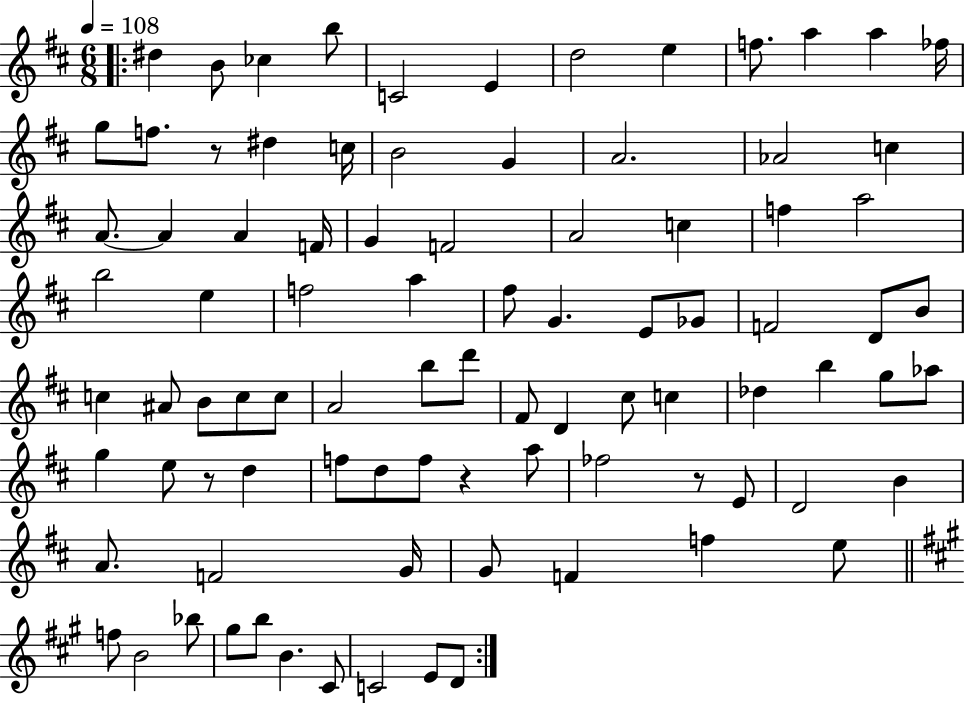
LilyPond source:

{
  \clef treble
  \numericTimeSignature
  \time 6/8
  \key d \major
  \tempo 4 = 108
  \repeat volta 2 { \bar ".|:" dis''4 b'8 ces''4 b''8 | c'2 e'4 | d''2 e''4 | f''8. a''4 a''4 fes''16 | \break g''8 f''8. r8 dis''4 c''16 | b'2 g'4 | a'2. | aes'2 c''4 | \break a'8.~ a'4 a'4 f'16 | g'4 f'2 | a'2 c''4 | f''4 a''2 | \break b''2 e''4 | f''2 a''4 | fis''8 g'4. e'8 ges'8 | f'2 d'8 b'8 | \break c''4 ais'8 b'8 c''8 c''8 | a'2 b''8 d'''8 | fis'8 d'4 cis''8 c''4 | des''4 b''4 g''8 aes''8 | \break g''4 e''8 r8 d''4 | f''8 d''8 f''8 r4 a''8 | fes''2 r8 e'8 | d'2 b'4 | \break a'8. f'2 g'16 | g'8 f'4 f''4 e''8 | \bar "||" \break \key a \major f''8 b'2 bes''8 | gis''8 b''8 b'4. cis'8 | c'2 e'8 d'8 | }
}